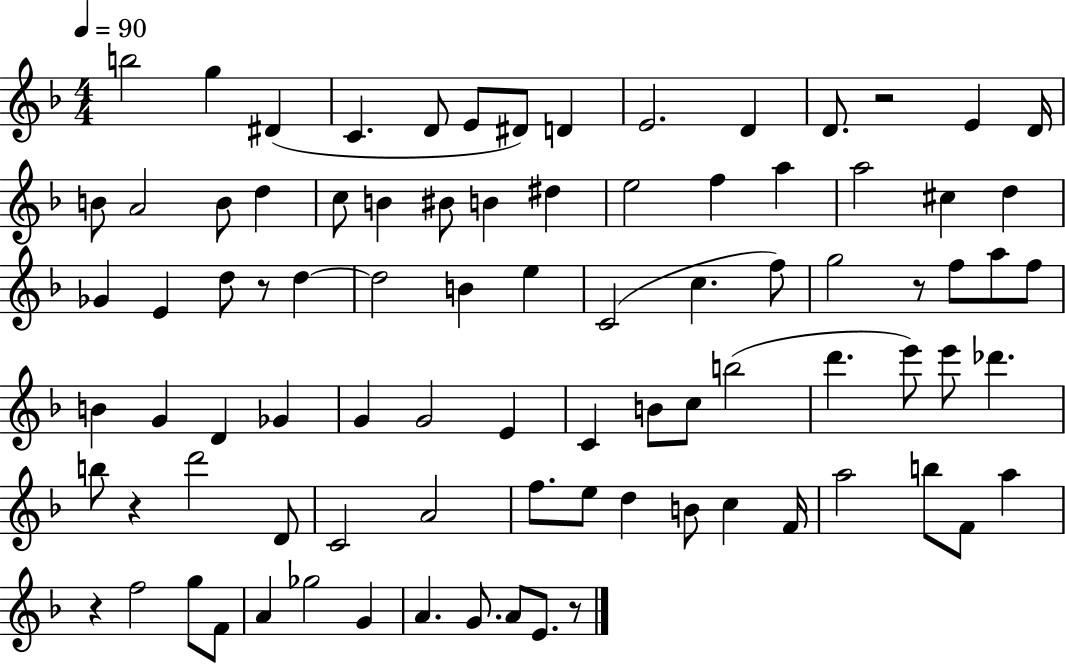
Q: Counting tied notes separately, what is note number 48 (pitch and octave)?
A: G4